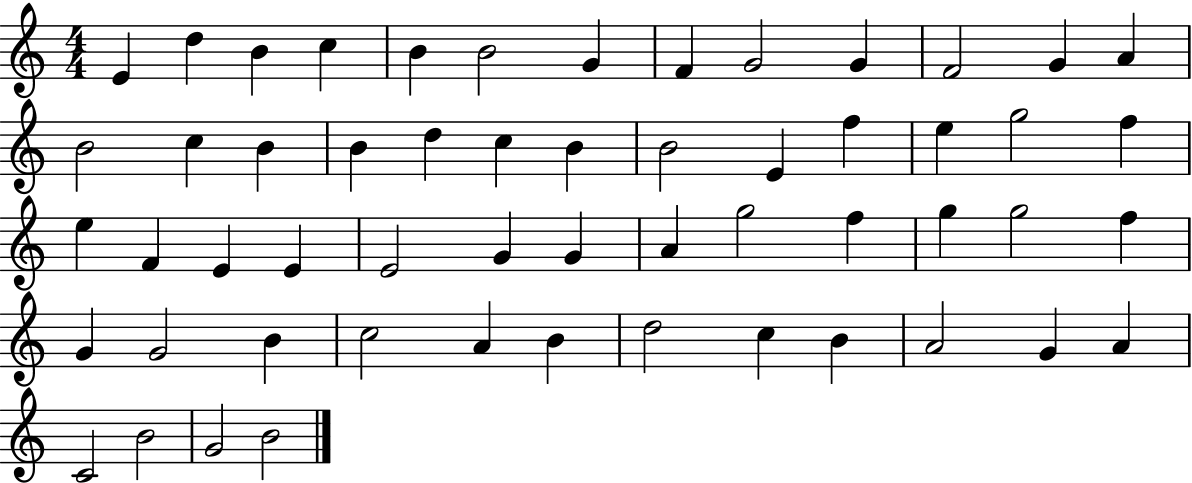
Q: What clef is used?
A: treble